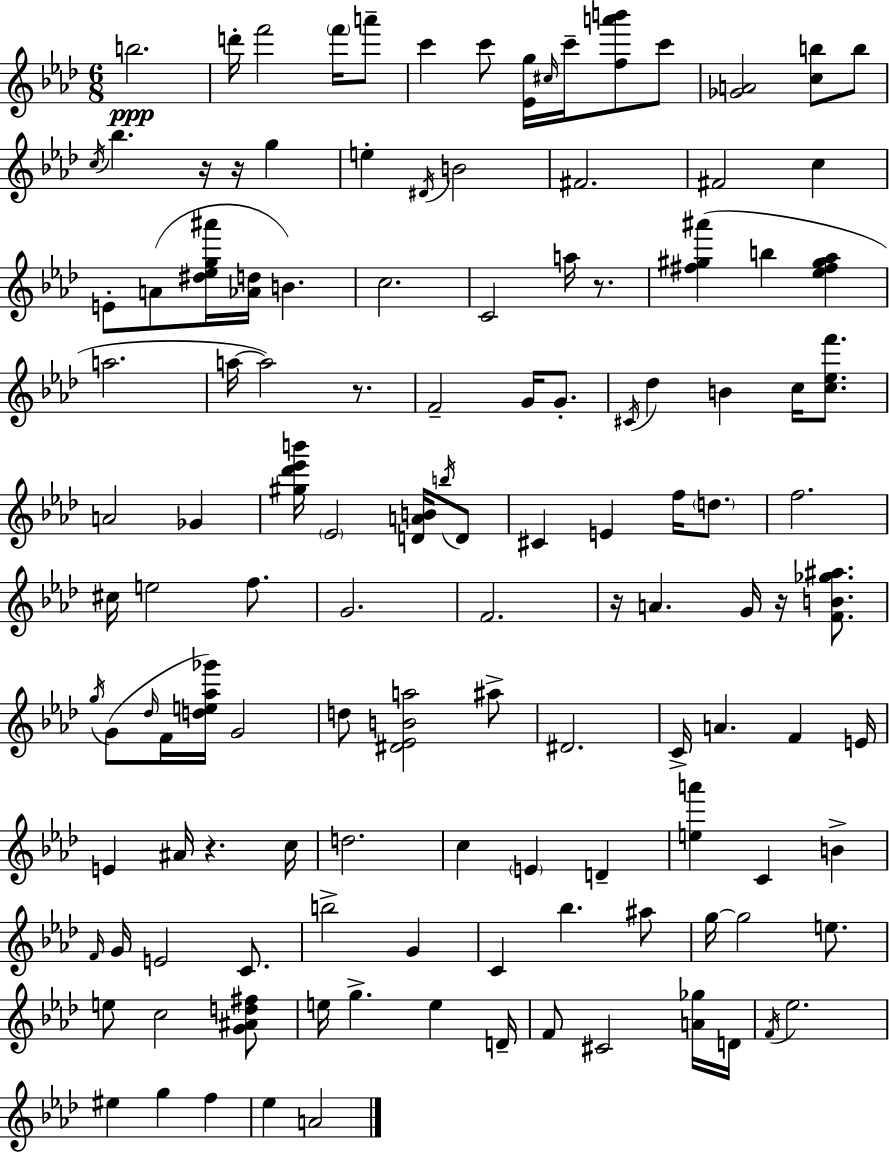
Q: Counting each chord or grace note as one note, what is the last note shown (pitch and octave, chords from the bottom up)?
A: A4